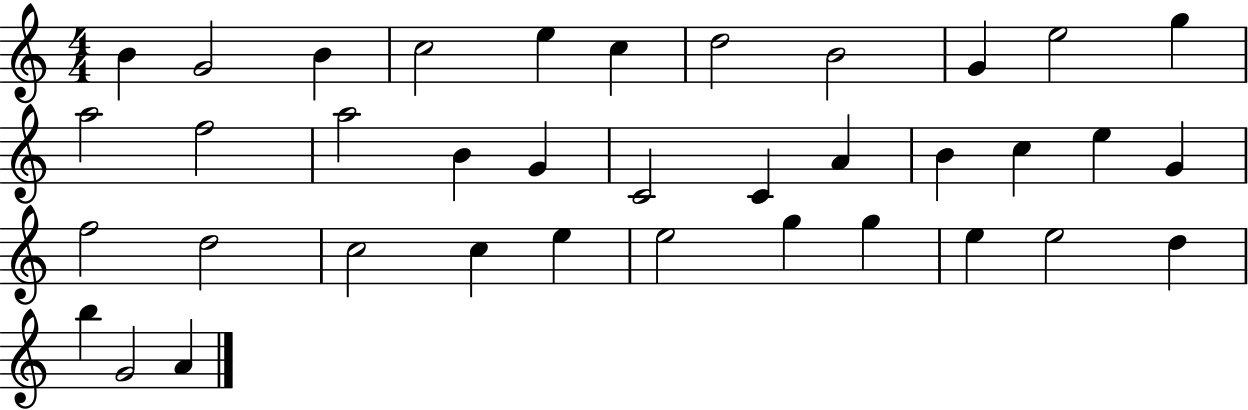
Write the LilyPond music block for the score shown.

{
  \clef treble
  \numericTimeSignature
  \time 4/4
  \key c \major
  b'4 g'2 b'4 | c''2 e''4 c''4 | d''2 b'2 | g'4 e''2 g''4 | \break a''2 f''2 | a''2 b'4 g'4 | c'2 c'4 a'4 | b'4 c''4 e''4 g'4 | \break f''2 d''2 | c''2 c''4 e''4 | e''2 g''4 g''4 | e''4 e''2 d''4 | \break b''4 g'2 a'4 | \bar "|."
}